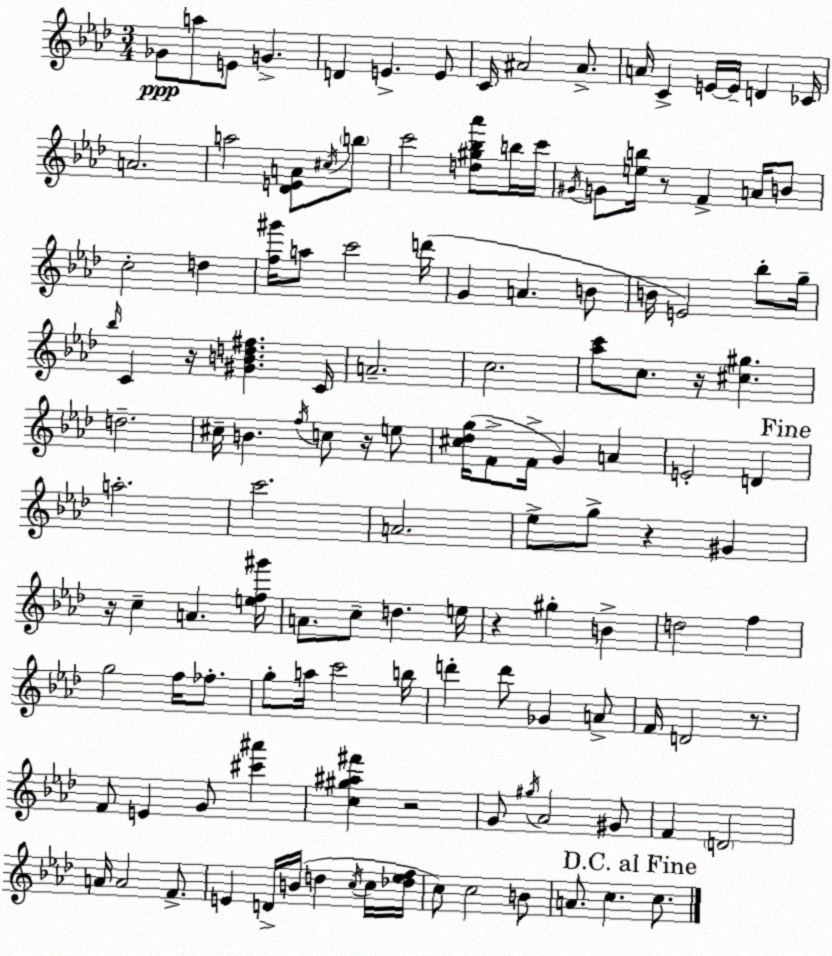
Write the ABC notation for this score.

X:1
T:
M:3/4
L:1/8
K:Ab
!ppp!_G =a =E !accent!=G3 | =D2 !accent!=E3 =E | C/2 ^A4 !accent!^A3/2 | =A/2 !accent!C2 =E/2- !tenuto!=E/2 =D2 _C/2 |
=A6 | =a4 [D=E=A] {/^c/2} =b | c'4 [=d^gba'] =b/2 c'/2 | {/^G/2} =G [=e=b]/2 z !accent!F2 =A/2 =B |
.c4 =d2 | [f^g']/2 =a c'4 (=d'/2 | G2 =A3 =B | =B/2 =E4) ._b !tenuto!g/2 |
{b/2} C2 z/2 [^G=B=d^f]3 C/2 | !tenuto!=A6 | c6 | [ac'] c3/2 z/2 [^c^g]3 |
!tenuto!=d6 | !tenuto!^c/2 =B3 {/f/2} =c z/2 =e | ([^cdg]/2 !accent!F !accent!F/2 G2) =A2 | .=E4 =D2 "^Fine"|
.=a6 | c'6 | =A6 | !accent!e !accent!g z2 ^G2 |
z/2 !tenuto!c2 =A3 [=ef^g']/2 | =A3/2 !tenuto!c =d3 =e/2 | z2 .^g2 !accent!=B2 | =d4 f2 |
g4 f/2 ._f3/2 | .g =a/2 c'4 =b/2 | .=d'2 =d' _G2 !accent!=A | F/2 =D4 z3/2 |
F =E2 G [^c'^a']2 | [c^g^a^f']2 z4 | G {/^g/2} A4 ^G | F2 =D4 |
=A/2 =A4 !accent!F3/2 | =E2 !accent!=D/2 (=B/2 =d2 {/c/2} c/2 [_d_ef]/2 | c) c4 =B | =A3/2 c3 c3/2 "^D.C. al Fine"|]